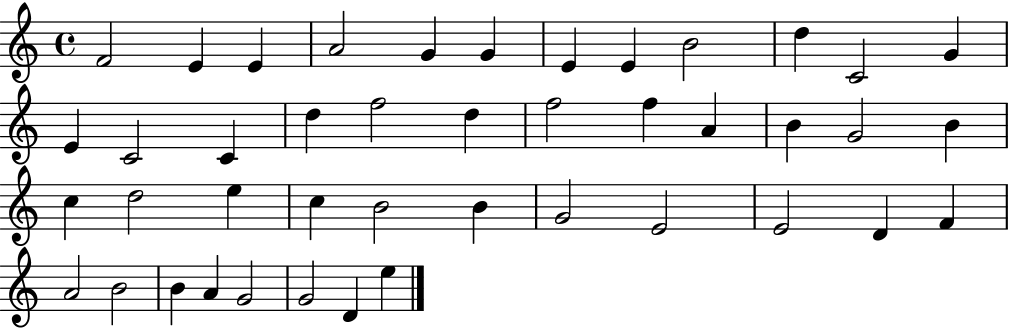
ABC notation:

X:1
T:
M:C
L:1/8
K:C
F4 E2 E2 | A4 G2 G2 | E2 E2 B4 | d2 C4 G2 |
E2 C4 C2 | d2 f4 d2 | f4 f2 A2 | B2 G4 B2 |
c2 d4 e2 | c2 B4 B2 | G4 E4 | E4 D2 F2 |
A4 B4 | B2 A2 G4 | G4 D2 e2 |]